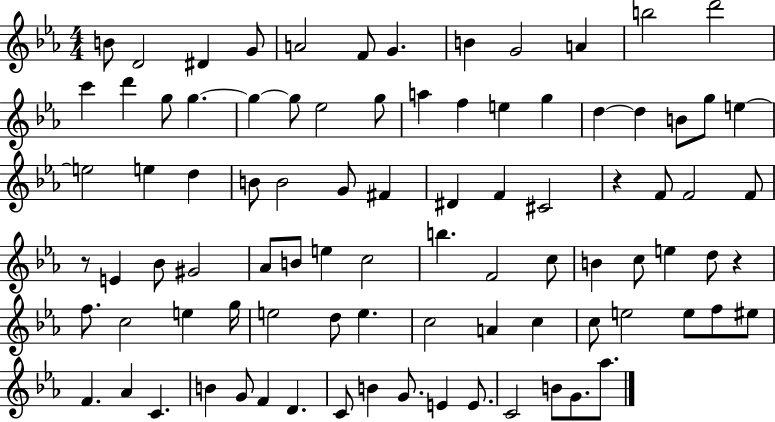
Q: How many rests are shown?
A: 3